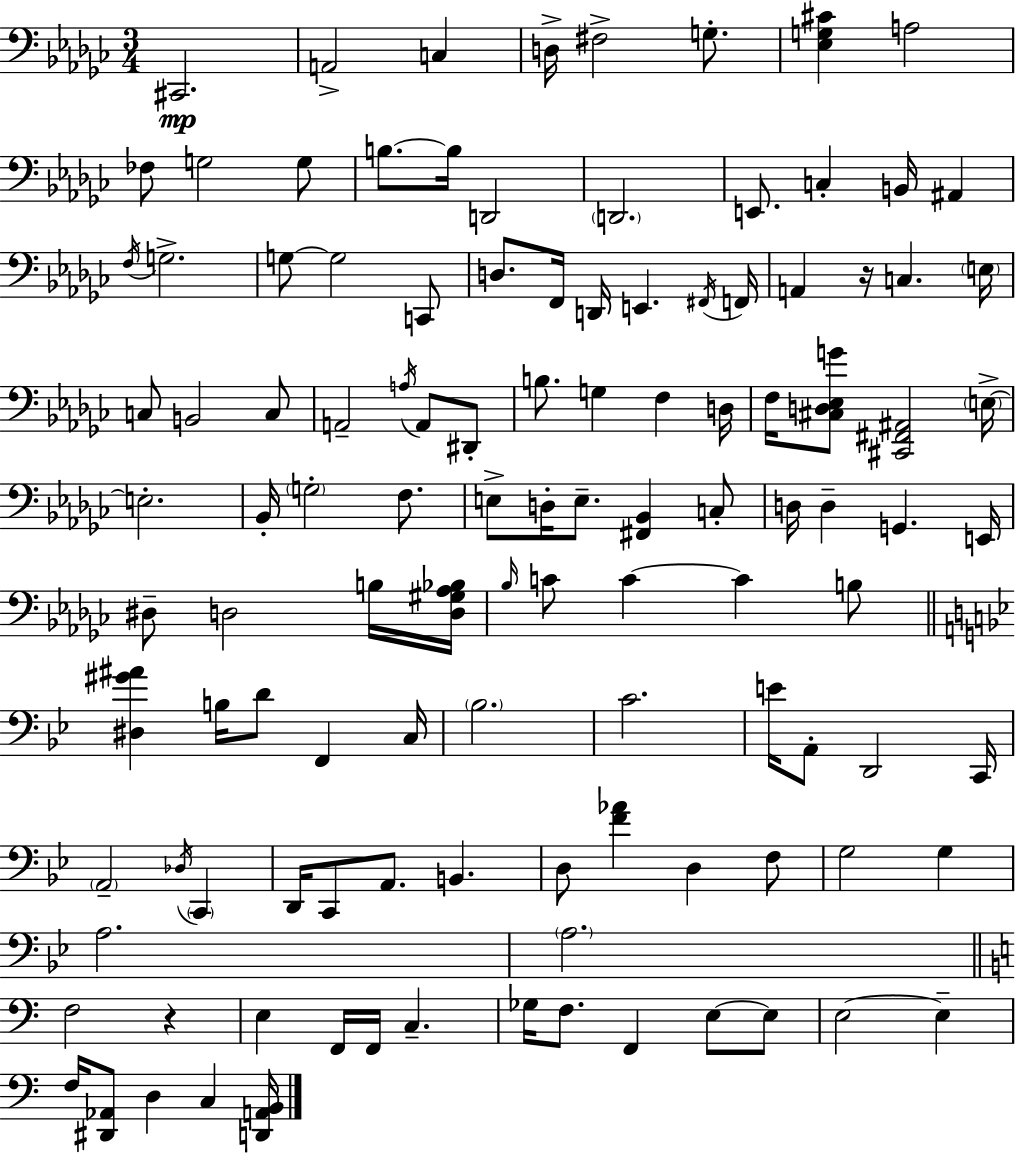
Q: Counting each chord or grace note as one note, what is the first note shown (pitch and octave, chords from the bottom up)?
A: C#2